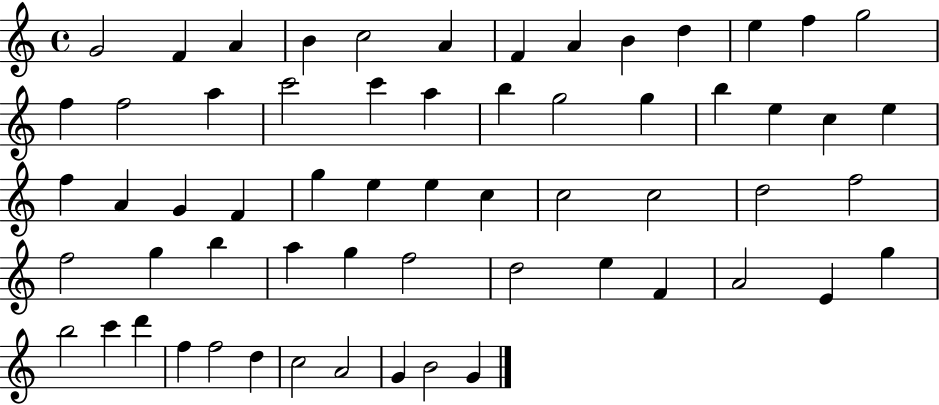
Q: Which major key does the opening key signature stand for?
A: C major